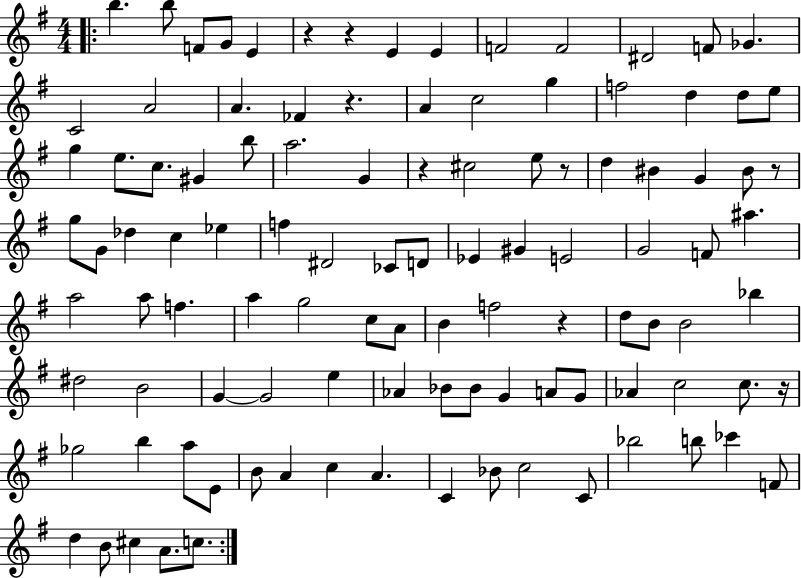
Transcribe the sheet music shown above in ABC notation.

X:1
T:
M:4/4
L:1/8
K:G
|: b3 b =F G E2 | z2 z2 E2 E2 | =F4 =F4 | ^D4 =F _G3 |
C4 A4 | A3 _F2 z3 | A2 c4 g2 | =f4 d2 d e |
g2 e3/2 c3/2 ^G2 b | a6 G2 | z2 ^c4 e z | d2 ^B2 G2 ^B z |
g G _d2 c2 _e2 | =f2 ^D4 _C =D | _E2 ^G2 =E4 | G4 =F ^a3 |
a4 a =f3 | a2 g4 c A | B2 =f4 z2 | d B B4 _b2 |
^d4 B4 | G2- G4 e2 | _A2 _B _B G2 =A G | _A2 c4 c3/2 z/2 |
_g4 b2 a E | B A2 c2 A3 | C2 _B c4 C | _b4 =b _c'2 =F |
d2 B ^c2 A3/2 =c3/2 :|